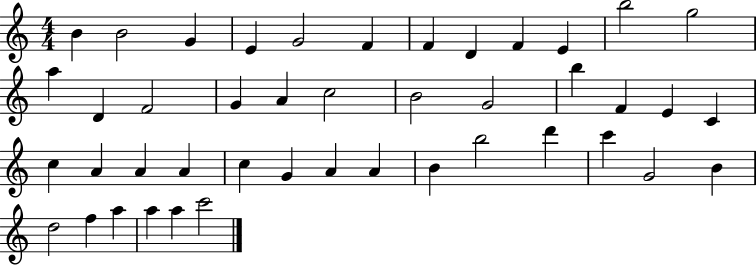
{
  \clef treble
  \numericTimeSignature
  \time 4/4
  \key c \major
  b'4 b'2 g'4 | e'4 g'2 f'4 | f'4 d'4 f'4 e'4 | b''2 g''2 | \break a''4 d'4 f'2 | g'4 a'4 c''2 | b'2 g'2 | b''4 f'4 e'4 c'4 | \break c''4 a'4 a'4 a'4 | c''4 g'4 a'4 a'4 | b'4 b''2 d'''4 | c'''4 g'2 b'4 | \break d''2 f''4 a''4 | a''4 a''4 c'''2 | \bar "|."
}